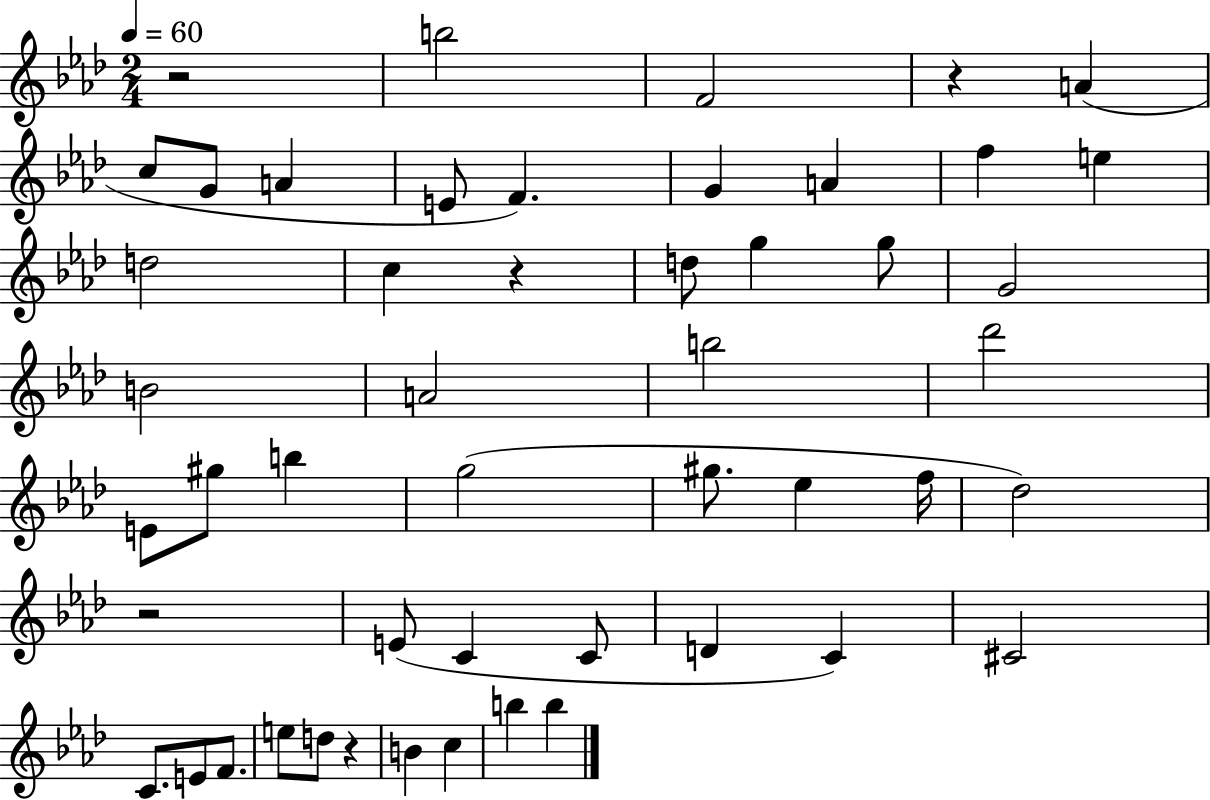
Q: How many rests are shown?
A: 5